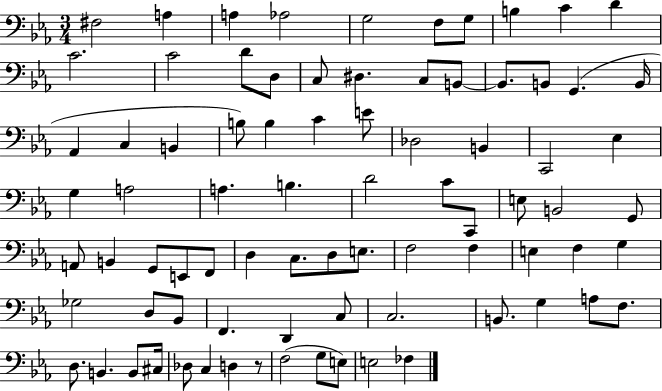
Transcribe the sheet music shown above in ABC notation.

X:1
T:
M:3/4
L:1/8
K:Eb clef=bass
^F,4 =A,2 | =A,2 _A,4 | G,4 F, G, | =B,2 C2 D2 |
C6 | C4 D D, | C, ^D,3 C, =B,,- | =B,,3/2 =B,, (G,,3 =B,,/2 |
A,,2 C,2 =B,,2 | =B,) =B,2 C2 =E | _D,4 =B,,2 | C,,4 E,2 |
G,2 =A,4 | =A,3 =B,3 | D4 C C,, | =E, =B,,4 G,, |
=A,, =B,,2 G,, =E,, F,, | D,2 C,3/2 D, =E,3/2 | F,4 F,2 | =E,2 F,2 G,2 |
_G,4 D, B,, | F,,3 D,,2 C, | C,6 | =B,,3/2 G,2 =A, F,3/2 |
D,3/2 =B,,3 =B,, ^C,/2 | _D, C,2 =D,2 z | (F,4 G, =E,) | =E,4 _F,2 |]